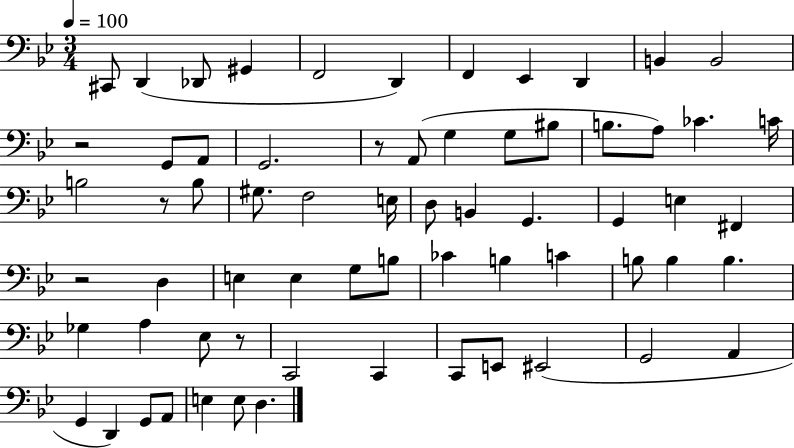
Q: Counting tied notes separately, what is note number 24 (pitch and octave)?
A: B3